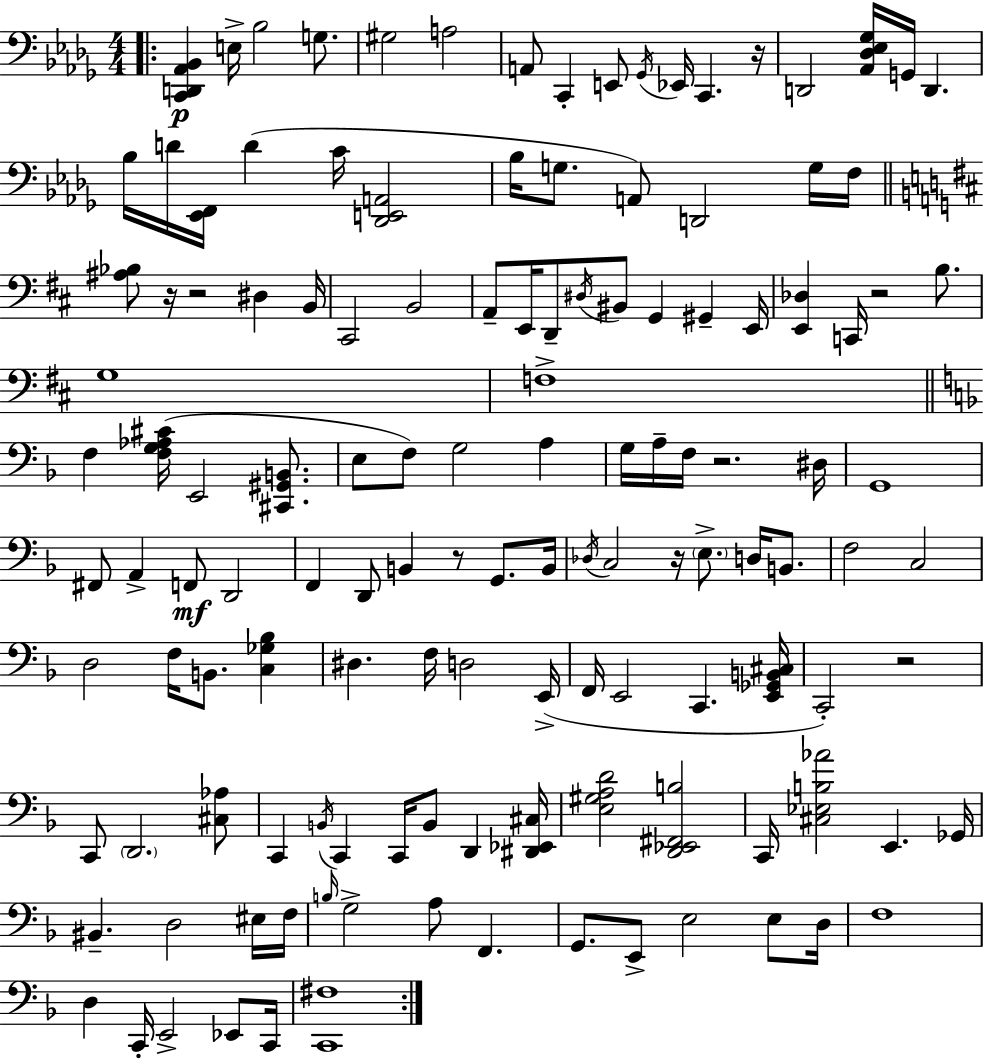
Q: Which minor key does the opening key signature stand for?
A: Bb minor